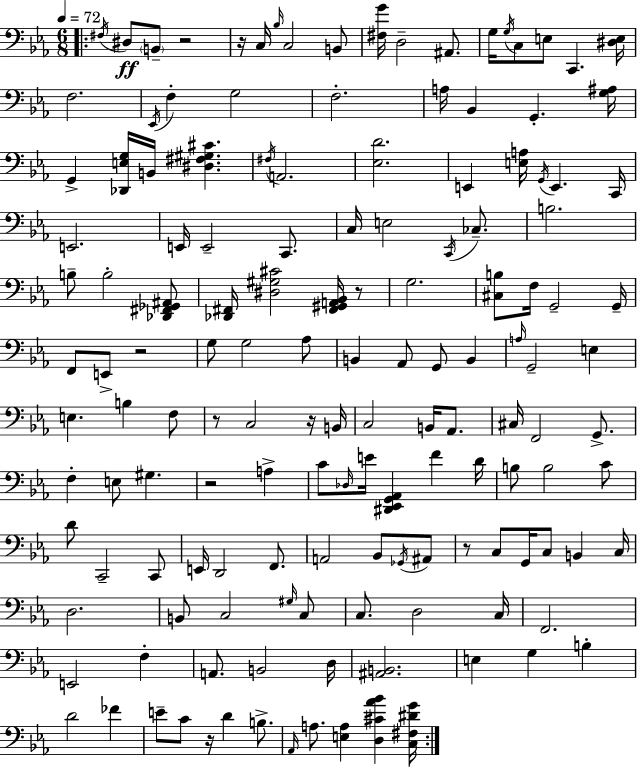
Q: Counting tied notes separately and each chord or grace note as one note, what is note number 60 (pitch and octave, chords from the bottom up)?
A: G3